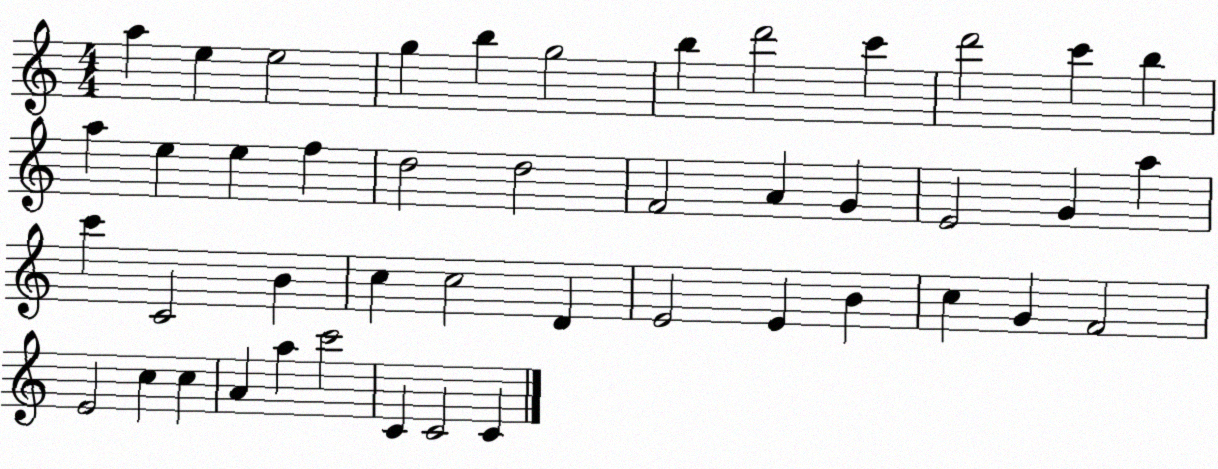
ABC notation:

X:1
T:
M:4/4
L:1/8
K:C
a2 e2 e4 | g2 b2 g4 | b2 d'4 c'2 | d'4 c'2 b2 |
a2 e2 e2 f2 | d4 d4 | F4 A2 G2 | E4 G2 a2 |
c'2 C4 B2 | c2 c4 D2 | E4 E2 B2 | c2 G2 F4 |
E4 c2 c2 | A2 a2 c'4 | C2 C4 C2 |]